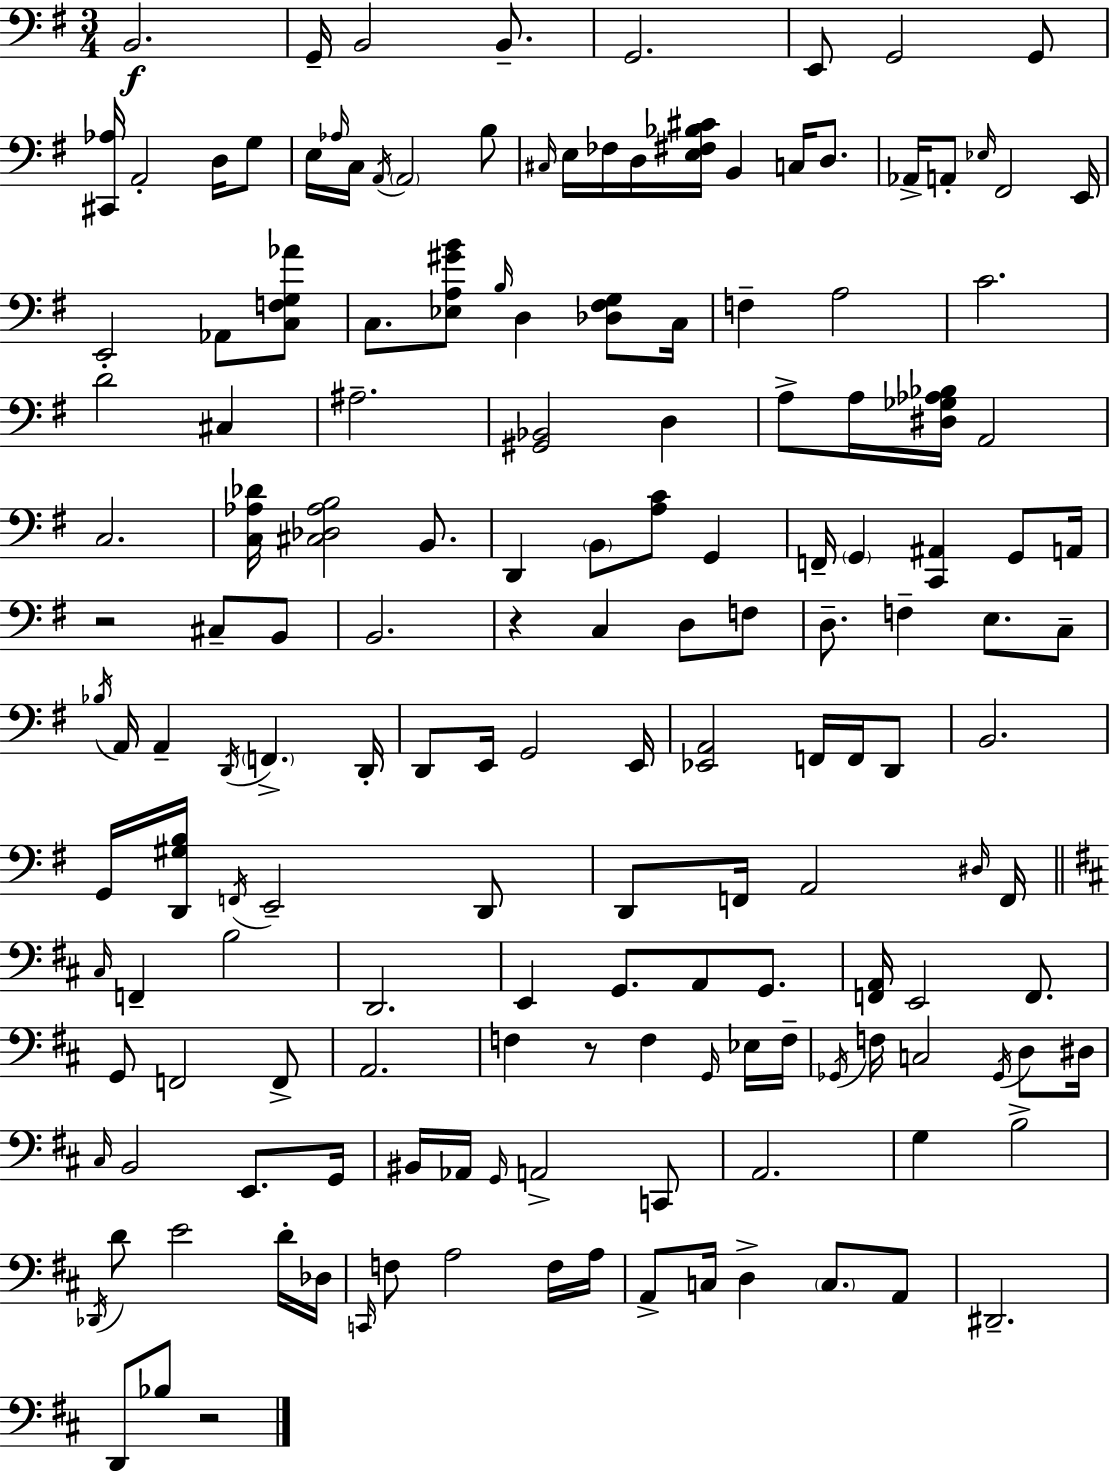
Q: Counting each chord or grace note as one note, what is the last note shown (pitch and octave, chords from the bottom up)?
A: Bb3